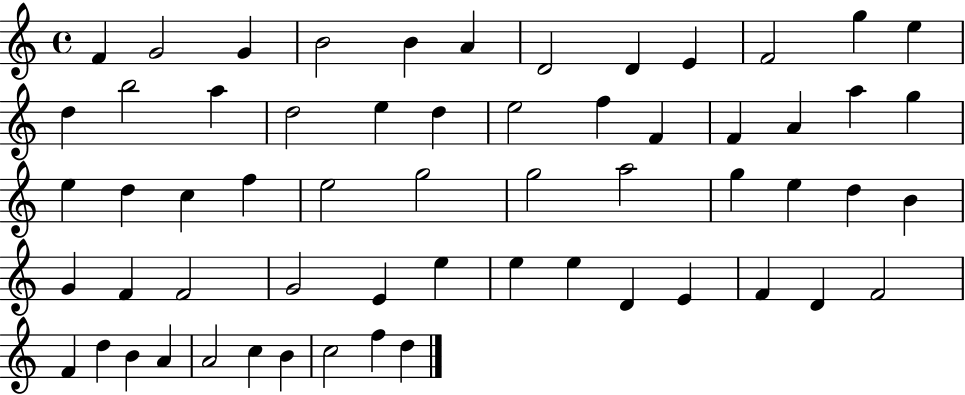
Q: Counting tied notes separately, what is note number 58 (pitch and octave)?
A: C5